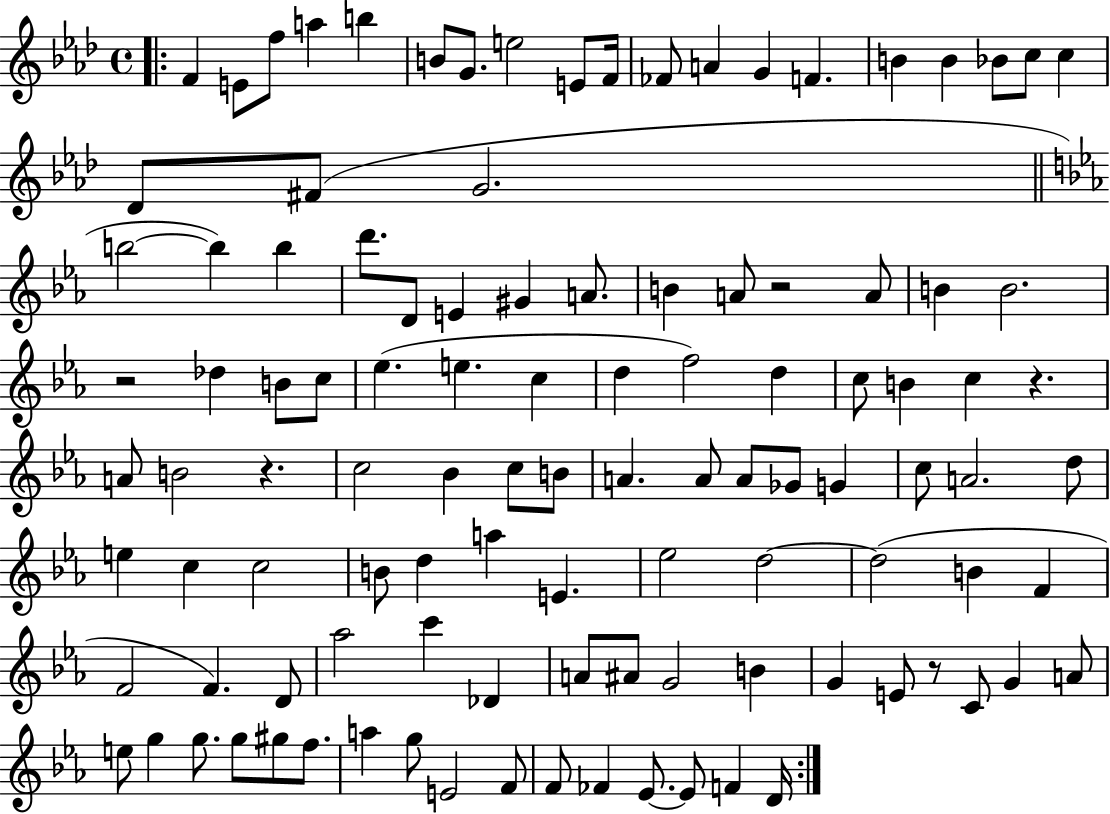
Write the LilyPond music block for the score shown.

{
  \clef treble
  \time 4/4
  \defaultTimeSignature
  \key aes \major
  \repeat volta 2 { \bar ".|:" f'4 e'8 f''8 a''4 b''4 | b'8 g'8. e''2 e'8 f'16 | fes'8 a'4 g'4 f'4. | b'4 b'4 bes'8 c''8 c''4 | \break des'8 fis'8( g'2. | \bar "||" \break \key ees \major b''2~ b''4) b''4 | d'''8. d'8 e'4 gis'4 a'8. | b'4 a'8 r2 a'8 | b'4 b'2. | \break r2 des''4 b'8 c''8 | ees''4.( e''4. c''4 | d''4 f''2) d''4 | c''8 b'4 c''4 r4. | \break a'8 b'2 r4. | c''2 bes'4 c''8 b'8 | a'4. a'8 a'8 ges'8 g'4 | c''8 a'2. d''8 | \break e''4 c''4 c''2 | b'8 d''4 a''4 e'4. | ees''2 d''2~ | d''2( b'4 f'4 | \break f'2 f'4.) d'8 | aes''2 c'''4 des'4 | a'8 ais'8 g'2 b'4 | g'4 e'8 r8 c'8 g'4 a'8 | \break e''8 g''4 g''8. g''8 gis''8 f''8. | a''4 g''8 e'2 f'8 | f'8 fes'4 ees'8.~ ees'8 f'4 d'16 | }
}